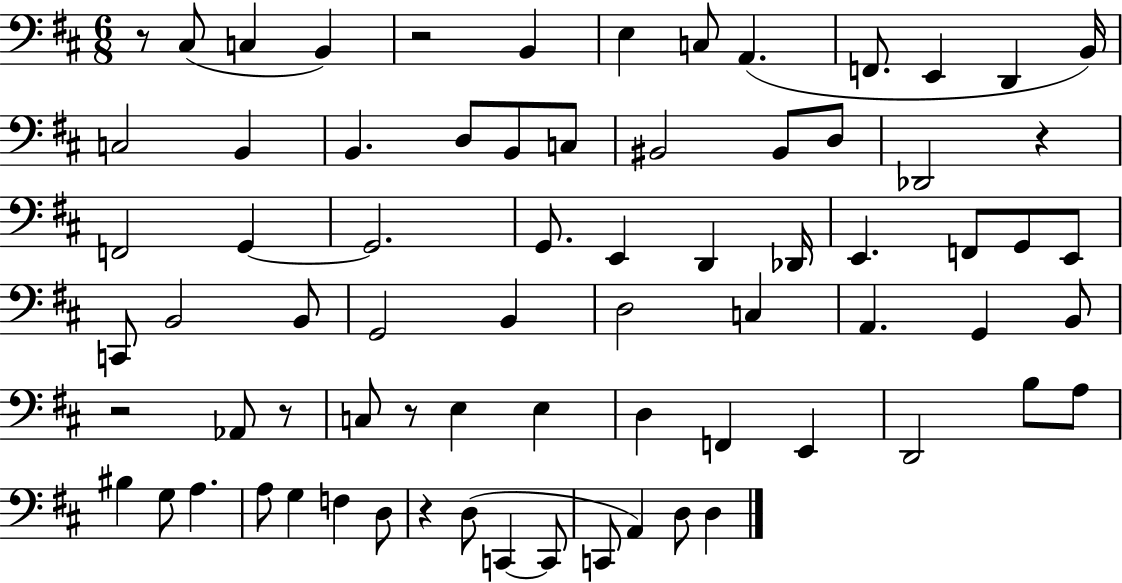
R/e C#3/e C3/q B2/q R/h B2/q E3/q C3/e A2/q. F2/e. E2/q D2/q B2/s C3/h B2/q B2/q. D3/e B2/e C3/e B#2/h B#2/e D3/e Db2/h R/q F2/h G2/q G2/h. G2/e. E2/q D2/q Db2/s E2/q. F2/e G2/e E2/e C2/e B2/h B2/e G2/h B2/q D3/h C3/q A2/q. G2/q B2/e R/h Ab2/e R/e C3/e R/e E3/q E3/q D3/q F2/q E2/q D2/h B3/e A3/e B#3/q G3/e A3/q. A3/e G3/q F3/q D3/e R/q D3/e C2/q C2/e C2/e A2/q D3/e D3/q